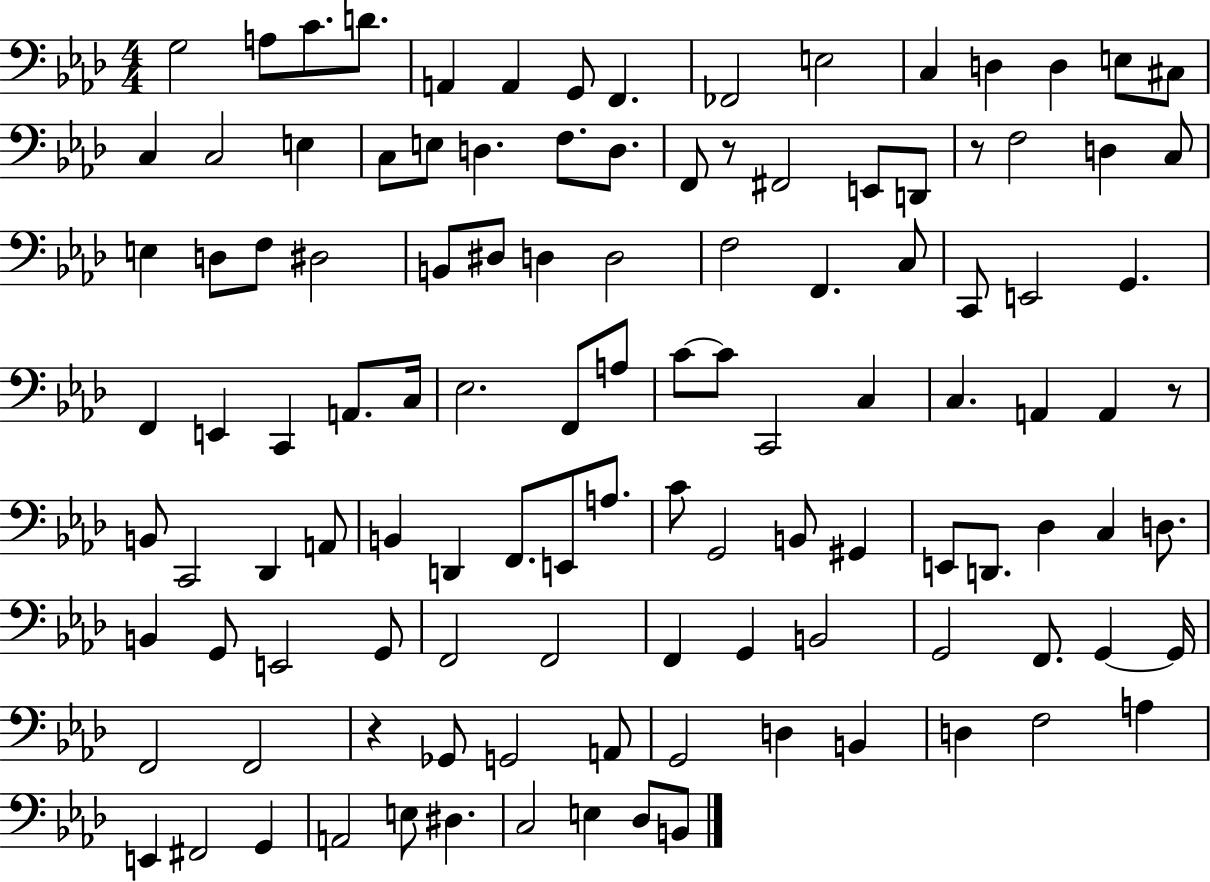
{
  \clef bass
  \numericTimeSignature
  \time 4/4
  \key aes \major
  g2 a8 c'8. d'8. | a,4 a,4 g,8 f,4. | fes,2 e2 | c4 d4 d4 e8 cis8 | \break c4 c2 e4 | c8 e8 d4. f8. d8. | f,8 r8 fis,2 e,8 d,8 | r8 f2 d4 c8 | \break e4 d8 f8 dis2 | b,8 dis8 d4 d2 | f2 f,4. c8 | c,8 e,2 g,4. | \break f,4 e,4 c,4 a,8. c16 | ees2. f,8 a8 | c'8~ c'8 c,2 c4 | c4. a,4 a,4 r8 | \break b,8 c,2 des,4 a,8 | b,4 d,4 f,8. e,8 a8. | c'8 g,2 b,8 gis,4 | e,8 d,8. des4 c4 d8. | \break b,4 g,8 e,2 g,8 | f,2 f,2 | f,4 g,4 b,2 | g,2 f,8. g,4~ g,16 | \break f,2 f,2 | r4 ges,8 g,2 a,8 | g,2 d4 b,4 | d4 f2 a4 | \break e,4 fis,2 g,4 | a,2 e8 dis4. | c2 e4 des8 b,8 | \bar "|."
}